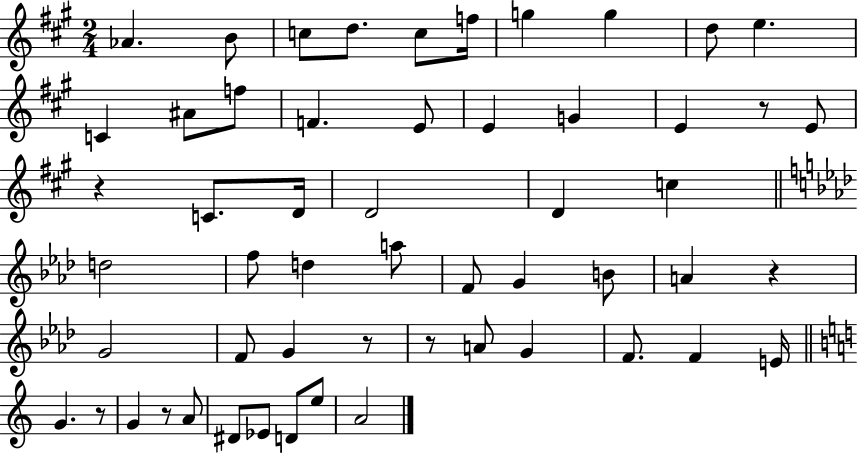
Ab4/q. B4/e C5/e D5/e. C5/e F5/s G5/q G5/q D5/e E5/q. C4/q A#4/e F5/e F4/q. E4/e E4/q G4/q E4/q R/e E4/e R/q C4/e. D4/s D4/h D4/q C5/q D5/h F5/e D5/q A5/e F4/e G4/q B4/e A4/q R/q G4/h F4/e G4/q R/e R/e A4/e G4/q F4/e. F4/q E4/s G4/q. R/e G4/q R/e A4/e D#4/e Eb4/e D4/e E5/e A4/h